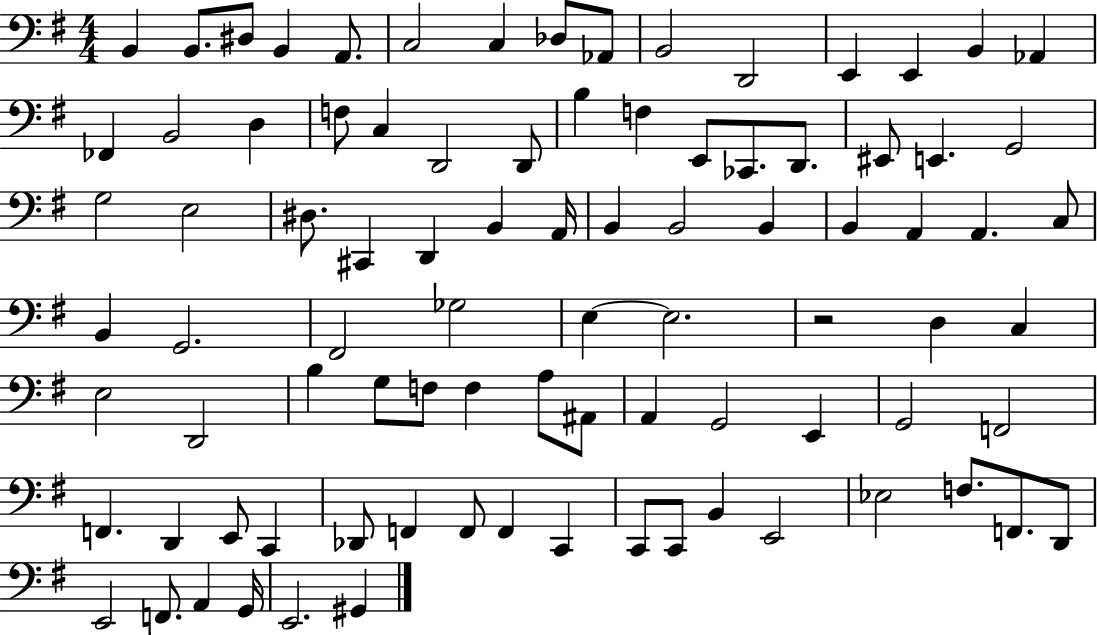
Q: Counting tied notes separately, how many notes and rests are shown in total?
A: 89